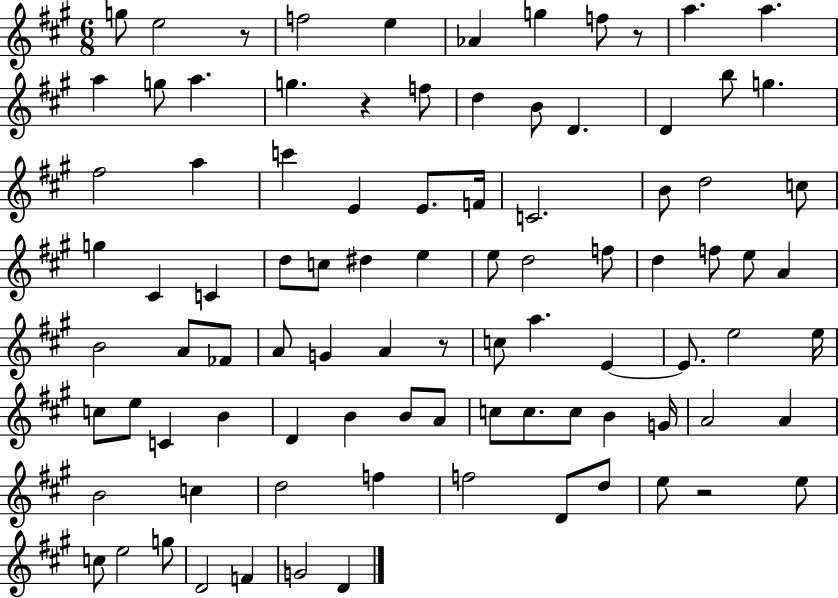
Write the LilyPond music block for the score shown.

{
  \clef treble
  \numericTimeSignature
  \time 6/8
  \key a \major
  g''8 e''2 r8 | f''2 e''4 | aes'4 g''4 f''8 r8 | a''4. a''4. | \break a''4 g''8 a''4. | g''4. r4 f''8 | d''4 b'8 d'4. | d'4 b''8 g''4. | \break fis''2 a''4 | c'''4 e'4 e'8. f'16 | c'2. | b'8 d''2 c''8 | \break g''4 cis'4 c'4 | d''8 c''8 dis''4 e''4 | e''8 d''2 f''8 | d''4 f''8 e''8 a'4 | \break b'2 a'8 fes'8 | a'8 g'4 a'4 r8 | c''8 a''4. e'4~ | e'8. e''2 e''16 | \break c''8 e''8 c'4 b'4 | d'4 b'4 b'8 a'8 | c''8 c''8. c''8 b'4 g'16 | a'2 a'4 | \break b'2 c''4 | d''2 f''4 | f''2 d'8 d''8 | e''8 r2 e''8 | \break c''8 e''2 g''8 | d'2 f'4 | g'2 d'4 | \bar "|."
}